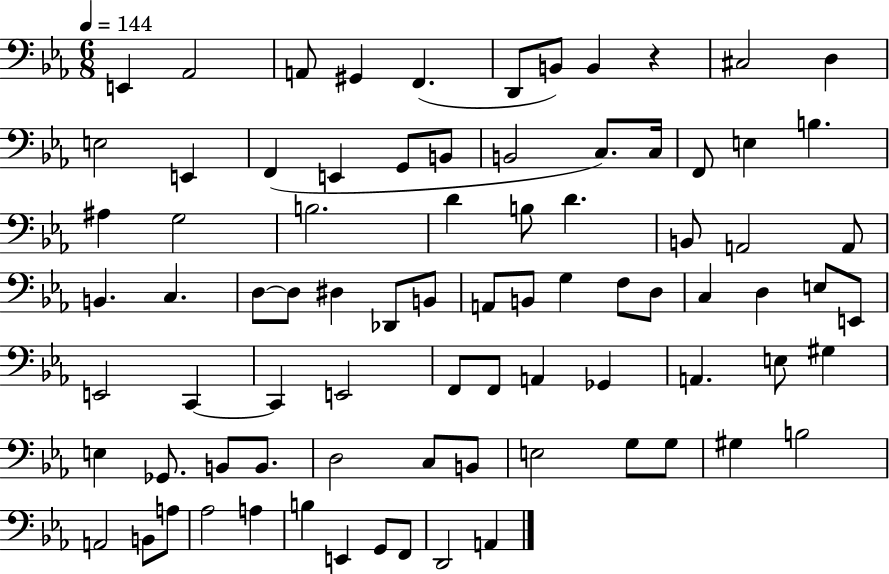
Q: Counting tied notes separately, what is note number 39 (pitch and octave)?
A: A2